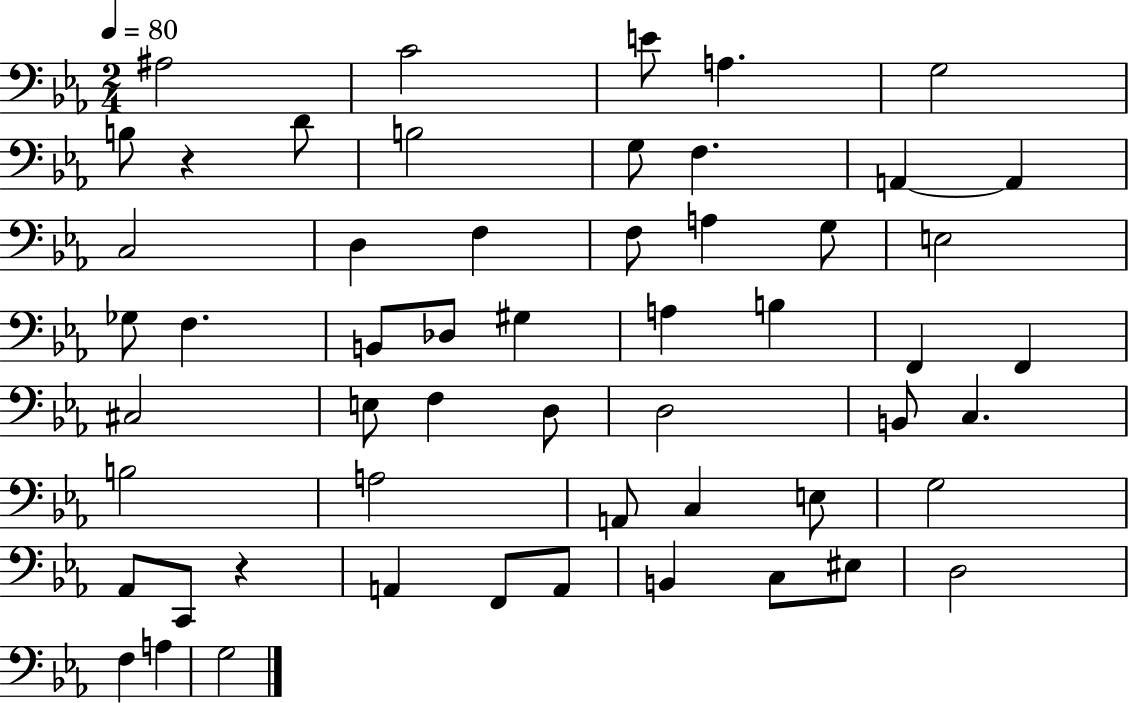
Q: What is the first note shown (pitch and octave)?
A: A#3